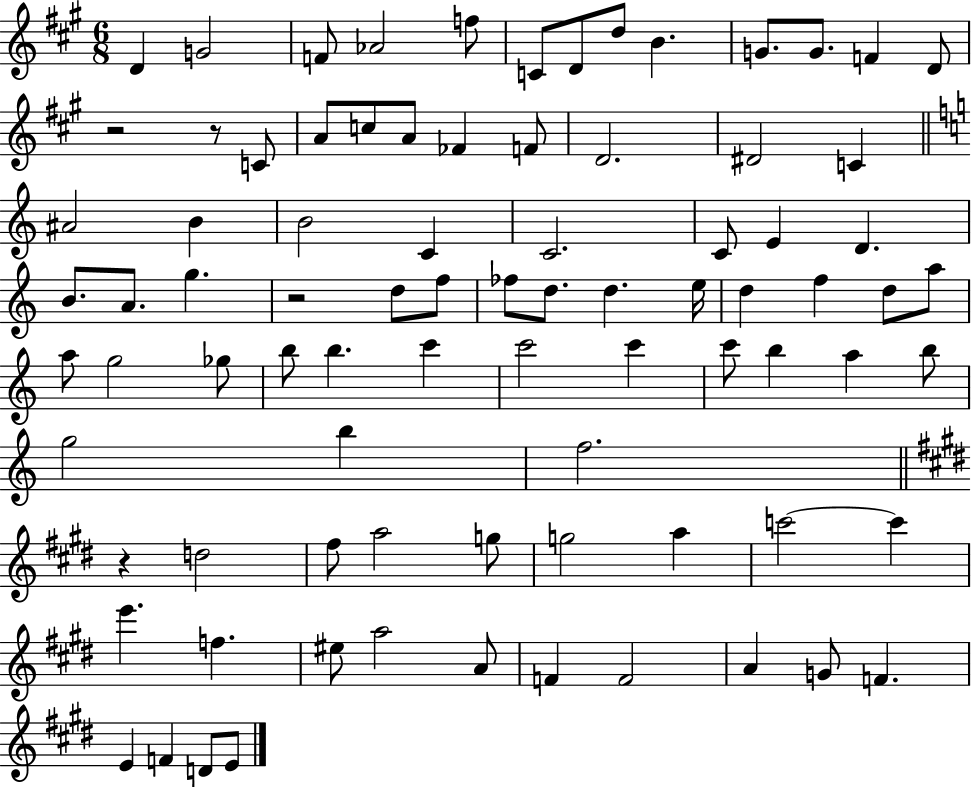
{
  \clef treble
  \numericTimeSignature
  \time 6/8
  \key a \major
  d'4 g'2 | f'8 aes'2 f''8 | c'8 d'8 d''8 b'4. | g'8. g'8. f'4 d'8 | \break r2 r8 c'8 | a'8 c''8 a'8 fes'4 f'8 | d'2. | dis'2 c'4 | \break \bar "||" \break \key a \minor ais'2 b'4 | b'2 c'4 | c'2. | c'8 e'4 d'4. | \break b'8. a'8. g''4. | r2 d''8 f''8 | fes''8 d''8. d''4. e''16 | d''4 f''4 d''8 a''8 | \break a''8 g''2 ges''8 | b''8 b''4. c'''4 | c'''2 c'''4 | c'''8 b''4 a''4 b''8 | \break g''2 b''4 | f''2. | \bar "||" \break \key e \major r4 d''2 | fis''8 a''2 g''8 | g''2 a''4 | c'''2~ c'''4 | \break e'''4. f''4. | eis''8 a''2 a'8 | f'4 f'2 | a'4 g'8 f'4. | \break e'4 f'4 d'8 e'8 | \bar "|."
}